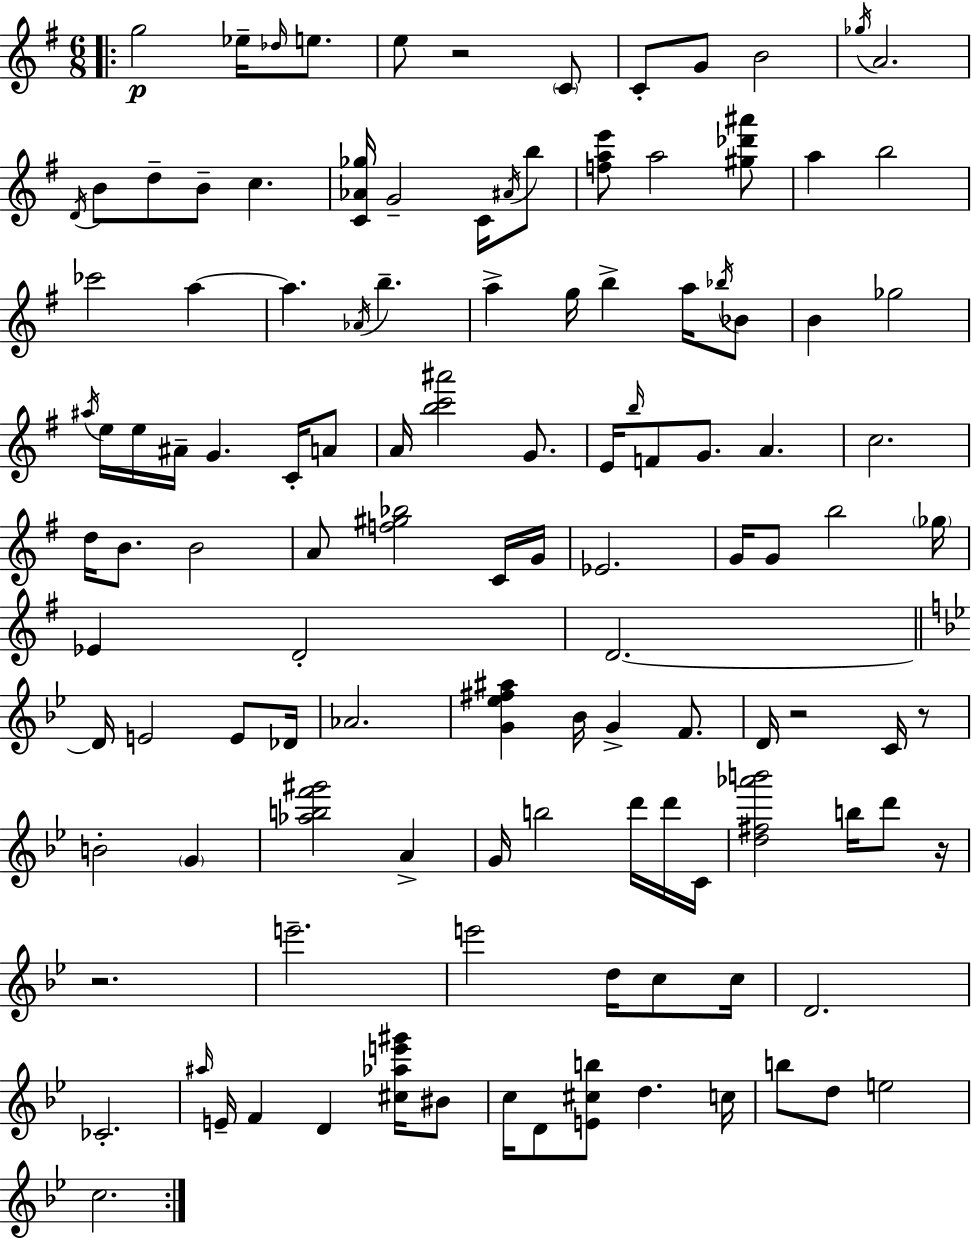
G5/h Eb5/s {Db5/s} E5/e. E5/e R/h C4/e C4/e G4/e B4/h {Gb5/s} A4/h. {D4/s} B4/e D5/e B4/e C5/q. [C4,Ab4,Gb5]/s G4/h C4/s {A#4/s} B5/e [F5,A5,E6]/e A5/h [G#5,Db6,A#6]/e A5/q B5/h Cb6/h A5/q A5/q. {Ab4/s} B5/q. A5/q G5/s B5/q A5/s {Bb5/s} Bb4/e B4/q Gb5/h {A#5/s} E5/s E5/s A#4/s G4/q. C4/s A4/e A4/s [B5,C6,A#6]/h G4/e. E4/s {B5/s} F4/e G4/e. A4/q. C5/h. D5/s B4/e. B4/h A4/e [F5,G#5,Bb5]/h C4/s G4/s Eb4/h. G4/s G4/e B5/h Gb5/s Eb4/q D4/h D4/h. D4/s E4/h E4/e Db4/s Ab4/h. [G4,Eb5,F#5,A#5]/q Bb4/s G4/q F4/e. D4/s R/h C4/s R/e B4/h G4/q [Ab5,B5,F6,G#6]/h A4/q G4/s B5/h D6/s D6/s C4/s [D5,F#5,Ab6,B6]/h B5/s D6/e R/s R/h. E6/h. E6/h D5/s C5/e C5/s D4/h. Cb4/h. {A#5/s} E4/s F4/q D4/q [C#5,Ab5,E6,G#6]/s B#4/e C5/s D4/e [E4,C#5,B5]/e D5/q. C5/s B5/e D5/e E5/h C5/h.